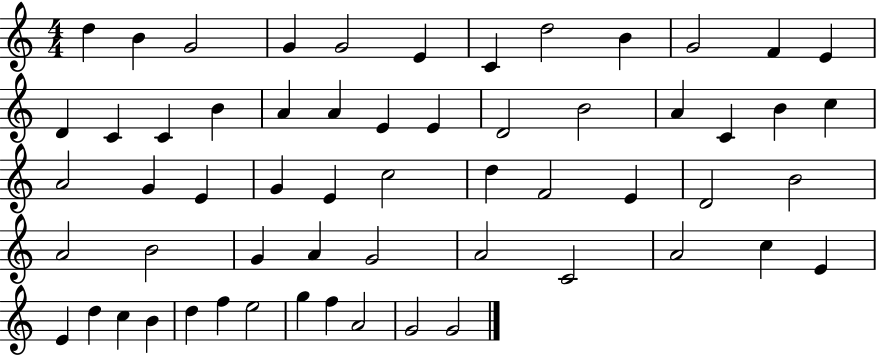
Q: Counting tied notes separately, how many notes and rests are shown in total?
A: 59